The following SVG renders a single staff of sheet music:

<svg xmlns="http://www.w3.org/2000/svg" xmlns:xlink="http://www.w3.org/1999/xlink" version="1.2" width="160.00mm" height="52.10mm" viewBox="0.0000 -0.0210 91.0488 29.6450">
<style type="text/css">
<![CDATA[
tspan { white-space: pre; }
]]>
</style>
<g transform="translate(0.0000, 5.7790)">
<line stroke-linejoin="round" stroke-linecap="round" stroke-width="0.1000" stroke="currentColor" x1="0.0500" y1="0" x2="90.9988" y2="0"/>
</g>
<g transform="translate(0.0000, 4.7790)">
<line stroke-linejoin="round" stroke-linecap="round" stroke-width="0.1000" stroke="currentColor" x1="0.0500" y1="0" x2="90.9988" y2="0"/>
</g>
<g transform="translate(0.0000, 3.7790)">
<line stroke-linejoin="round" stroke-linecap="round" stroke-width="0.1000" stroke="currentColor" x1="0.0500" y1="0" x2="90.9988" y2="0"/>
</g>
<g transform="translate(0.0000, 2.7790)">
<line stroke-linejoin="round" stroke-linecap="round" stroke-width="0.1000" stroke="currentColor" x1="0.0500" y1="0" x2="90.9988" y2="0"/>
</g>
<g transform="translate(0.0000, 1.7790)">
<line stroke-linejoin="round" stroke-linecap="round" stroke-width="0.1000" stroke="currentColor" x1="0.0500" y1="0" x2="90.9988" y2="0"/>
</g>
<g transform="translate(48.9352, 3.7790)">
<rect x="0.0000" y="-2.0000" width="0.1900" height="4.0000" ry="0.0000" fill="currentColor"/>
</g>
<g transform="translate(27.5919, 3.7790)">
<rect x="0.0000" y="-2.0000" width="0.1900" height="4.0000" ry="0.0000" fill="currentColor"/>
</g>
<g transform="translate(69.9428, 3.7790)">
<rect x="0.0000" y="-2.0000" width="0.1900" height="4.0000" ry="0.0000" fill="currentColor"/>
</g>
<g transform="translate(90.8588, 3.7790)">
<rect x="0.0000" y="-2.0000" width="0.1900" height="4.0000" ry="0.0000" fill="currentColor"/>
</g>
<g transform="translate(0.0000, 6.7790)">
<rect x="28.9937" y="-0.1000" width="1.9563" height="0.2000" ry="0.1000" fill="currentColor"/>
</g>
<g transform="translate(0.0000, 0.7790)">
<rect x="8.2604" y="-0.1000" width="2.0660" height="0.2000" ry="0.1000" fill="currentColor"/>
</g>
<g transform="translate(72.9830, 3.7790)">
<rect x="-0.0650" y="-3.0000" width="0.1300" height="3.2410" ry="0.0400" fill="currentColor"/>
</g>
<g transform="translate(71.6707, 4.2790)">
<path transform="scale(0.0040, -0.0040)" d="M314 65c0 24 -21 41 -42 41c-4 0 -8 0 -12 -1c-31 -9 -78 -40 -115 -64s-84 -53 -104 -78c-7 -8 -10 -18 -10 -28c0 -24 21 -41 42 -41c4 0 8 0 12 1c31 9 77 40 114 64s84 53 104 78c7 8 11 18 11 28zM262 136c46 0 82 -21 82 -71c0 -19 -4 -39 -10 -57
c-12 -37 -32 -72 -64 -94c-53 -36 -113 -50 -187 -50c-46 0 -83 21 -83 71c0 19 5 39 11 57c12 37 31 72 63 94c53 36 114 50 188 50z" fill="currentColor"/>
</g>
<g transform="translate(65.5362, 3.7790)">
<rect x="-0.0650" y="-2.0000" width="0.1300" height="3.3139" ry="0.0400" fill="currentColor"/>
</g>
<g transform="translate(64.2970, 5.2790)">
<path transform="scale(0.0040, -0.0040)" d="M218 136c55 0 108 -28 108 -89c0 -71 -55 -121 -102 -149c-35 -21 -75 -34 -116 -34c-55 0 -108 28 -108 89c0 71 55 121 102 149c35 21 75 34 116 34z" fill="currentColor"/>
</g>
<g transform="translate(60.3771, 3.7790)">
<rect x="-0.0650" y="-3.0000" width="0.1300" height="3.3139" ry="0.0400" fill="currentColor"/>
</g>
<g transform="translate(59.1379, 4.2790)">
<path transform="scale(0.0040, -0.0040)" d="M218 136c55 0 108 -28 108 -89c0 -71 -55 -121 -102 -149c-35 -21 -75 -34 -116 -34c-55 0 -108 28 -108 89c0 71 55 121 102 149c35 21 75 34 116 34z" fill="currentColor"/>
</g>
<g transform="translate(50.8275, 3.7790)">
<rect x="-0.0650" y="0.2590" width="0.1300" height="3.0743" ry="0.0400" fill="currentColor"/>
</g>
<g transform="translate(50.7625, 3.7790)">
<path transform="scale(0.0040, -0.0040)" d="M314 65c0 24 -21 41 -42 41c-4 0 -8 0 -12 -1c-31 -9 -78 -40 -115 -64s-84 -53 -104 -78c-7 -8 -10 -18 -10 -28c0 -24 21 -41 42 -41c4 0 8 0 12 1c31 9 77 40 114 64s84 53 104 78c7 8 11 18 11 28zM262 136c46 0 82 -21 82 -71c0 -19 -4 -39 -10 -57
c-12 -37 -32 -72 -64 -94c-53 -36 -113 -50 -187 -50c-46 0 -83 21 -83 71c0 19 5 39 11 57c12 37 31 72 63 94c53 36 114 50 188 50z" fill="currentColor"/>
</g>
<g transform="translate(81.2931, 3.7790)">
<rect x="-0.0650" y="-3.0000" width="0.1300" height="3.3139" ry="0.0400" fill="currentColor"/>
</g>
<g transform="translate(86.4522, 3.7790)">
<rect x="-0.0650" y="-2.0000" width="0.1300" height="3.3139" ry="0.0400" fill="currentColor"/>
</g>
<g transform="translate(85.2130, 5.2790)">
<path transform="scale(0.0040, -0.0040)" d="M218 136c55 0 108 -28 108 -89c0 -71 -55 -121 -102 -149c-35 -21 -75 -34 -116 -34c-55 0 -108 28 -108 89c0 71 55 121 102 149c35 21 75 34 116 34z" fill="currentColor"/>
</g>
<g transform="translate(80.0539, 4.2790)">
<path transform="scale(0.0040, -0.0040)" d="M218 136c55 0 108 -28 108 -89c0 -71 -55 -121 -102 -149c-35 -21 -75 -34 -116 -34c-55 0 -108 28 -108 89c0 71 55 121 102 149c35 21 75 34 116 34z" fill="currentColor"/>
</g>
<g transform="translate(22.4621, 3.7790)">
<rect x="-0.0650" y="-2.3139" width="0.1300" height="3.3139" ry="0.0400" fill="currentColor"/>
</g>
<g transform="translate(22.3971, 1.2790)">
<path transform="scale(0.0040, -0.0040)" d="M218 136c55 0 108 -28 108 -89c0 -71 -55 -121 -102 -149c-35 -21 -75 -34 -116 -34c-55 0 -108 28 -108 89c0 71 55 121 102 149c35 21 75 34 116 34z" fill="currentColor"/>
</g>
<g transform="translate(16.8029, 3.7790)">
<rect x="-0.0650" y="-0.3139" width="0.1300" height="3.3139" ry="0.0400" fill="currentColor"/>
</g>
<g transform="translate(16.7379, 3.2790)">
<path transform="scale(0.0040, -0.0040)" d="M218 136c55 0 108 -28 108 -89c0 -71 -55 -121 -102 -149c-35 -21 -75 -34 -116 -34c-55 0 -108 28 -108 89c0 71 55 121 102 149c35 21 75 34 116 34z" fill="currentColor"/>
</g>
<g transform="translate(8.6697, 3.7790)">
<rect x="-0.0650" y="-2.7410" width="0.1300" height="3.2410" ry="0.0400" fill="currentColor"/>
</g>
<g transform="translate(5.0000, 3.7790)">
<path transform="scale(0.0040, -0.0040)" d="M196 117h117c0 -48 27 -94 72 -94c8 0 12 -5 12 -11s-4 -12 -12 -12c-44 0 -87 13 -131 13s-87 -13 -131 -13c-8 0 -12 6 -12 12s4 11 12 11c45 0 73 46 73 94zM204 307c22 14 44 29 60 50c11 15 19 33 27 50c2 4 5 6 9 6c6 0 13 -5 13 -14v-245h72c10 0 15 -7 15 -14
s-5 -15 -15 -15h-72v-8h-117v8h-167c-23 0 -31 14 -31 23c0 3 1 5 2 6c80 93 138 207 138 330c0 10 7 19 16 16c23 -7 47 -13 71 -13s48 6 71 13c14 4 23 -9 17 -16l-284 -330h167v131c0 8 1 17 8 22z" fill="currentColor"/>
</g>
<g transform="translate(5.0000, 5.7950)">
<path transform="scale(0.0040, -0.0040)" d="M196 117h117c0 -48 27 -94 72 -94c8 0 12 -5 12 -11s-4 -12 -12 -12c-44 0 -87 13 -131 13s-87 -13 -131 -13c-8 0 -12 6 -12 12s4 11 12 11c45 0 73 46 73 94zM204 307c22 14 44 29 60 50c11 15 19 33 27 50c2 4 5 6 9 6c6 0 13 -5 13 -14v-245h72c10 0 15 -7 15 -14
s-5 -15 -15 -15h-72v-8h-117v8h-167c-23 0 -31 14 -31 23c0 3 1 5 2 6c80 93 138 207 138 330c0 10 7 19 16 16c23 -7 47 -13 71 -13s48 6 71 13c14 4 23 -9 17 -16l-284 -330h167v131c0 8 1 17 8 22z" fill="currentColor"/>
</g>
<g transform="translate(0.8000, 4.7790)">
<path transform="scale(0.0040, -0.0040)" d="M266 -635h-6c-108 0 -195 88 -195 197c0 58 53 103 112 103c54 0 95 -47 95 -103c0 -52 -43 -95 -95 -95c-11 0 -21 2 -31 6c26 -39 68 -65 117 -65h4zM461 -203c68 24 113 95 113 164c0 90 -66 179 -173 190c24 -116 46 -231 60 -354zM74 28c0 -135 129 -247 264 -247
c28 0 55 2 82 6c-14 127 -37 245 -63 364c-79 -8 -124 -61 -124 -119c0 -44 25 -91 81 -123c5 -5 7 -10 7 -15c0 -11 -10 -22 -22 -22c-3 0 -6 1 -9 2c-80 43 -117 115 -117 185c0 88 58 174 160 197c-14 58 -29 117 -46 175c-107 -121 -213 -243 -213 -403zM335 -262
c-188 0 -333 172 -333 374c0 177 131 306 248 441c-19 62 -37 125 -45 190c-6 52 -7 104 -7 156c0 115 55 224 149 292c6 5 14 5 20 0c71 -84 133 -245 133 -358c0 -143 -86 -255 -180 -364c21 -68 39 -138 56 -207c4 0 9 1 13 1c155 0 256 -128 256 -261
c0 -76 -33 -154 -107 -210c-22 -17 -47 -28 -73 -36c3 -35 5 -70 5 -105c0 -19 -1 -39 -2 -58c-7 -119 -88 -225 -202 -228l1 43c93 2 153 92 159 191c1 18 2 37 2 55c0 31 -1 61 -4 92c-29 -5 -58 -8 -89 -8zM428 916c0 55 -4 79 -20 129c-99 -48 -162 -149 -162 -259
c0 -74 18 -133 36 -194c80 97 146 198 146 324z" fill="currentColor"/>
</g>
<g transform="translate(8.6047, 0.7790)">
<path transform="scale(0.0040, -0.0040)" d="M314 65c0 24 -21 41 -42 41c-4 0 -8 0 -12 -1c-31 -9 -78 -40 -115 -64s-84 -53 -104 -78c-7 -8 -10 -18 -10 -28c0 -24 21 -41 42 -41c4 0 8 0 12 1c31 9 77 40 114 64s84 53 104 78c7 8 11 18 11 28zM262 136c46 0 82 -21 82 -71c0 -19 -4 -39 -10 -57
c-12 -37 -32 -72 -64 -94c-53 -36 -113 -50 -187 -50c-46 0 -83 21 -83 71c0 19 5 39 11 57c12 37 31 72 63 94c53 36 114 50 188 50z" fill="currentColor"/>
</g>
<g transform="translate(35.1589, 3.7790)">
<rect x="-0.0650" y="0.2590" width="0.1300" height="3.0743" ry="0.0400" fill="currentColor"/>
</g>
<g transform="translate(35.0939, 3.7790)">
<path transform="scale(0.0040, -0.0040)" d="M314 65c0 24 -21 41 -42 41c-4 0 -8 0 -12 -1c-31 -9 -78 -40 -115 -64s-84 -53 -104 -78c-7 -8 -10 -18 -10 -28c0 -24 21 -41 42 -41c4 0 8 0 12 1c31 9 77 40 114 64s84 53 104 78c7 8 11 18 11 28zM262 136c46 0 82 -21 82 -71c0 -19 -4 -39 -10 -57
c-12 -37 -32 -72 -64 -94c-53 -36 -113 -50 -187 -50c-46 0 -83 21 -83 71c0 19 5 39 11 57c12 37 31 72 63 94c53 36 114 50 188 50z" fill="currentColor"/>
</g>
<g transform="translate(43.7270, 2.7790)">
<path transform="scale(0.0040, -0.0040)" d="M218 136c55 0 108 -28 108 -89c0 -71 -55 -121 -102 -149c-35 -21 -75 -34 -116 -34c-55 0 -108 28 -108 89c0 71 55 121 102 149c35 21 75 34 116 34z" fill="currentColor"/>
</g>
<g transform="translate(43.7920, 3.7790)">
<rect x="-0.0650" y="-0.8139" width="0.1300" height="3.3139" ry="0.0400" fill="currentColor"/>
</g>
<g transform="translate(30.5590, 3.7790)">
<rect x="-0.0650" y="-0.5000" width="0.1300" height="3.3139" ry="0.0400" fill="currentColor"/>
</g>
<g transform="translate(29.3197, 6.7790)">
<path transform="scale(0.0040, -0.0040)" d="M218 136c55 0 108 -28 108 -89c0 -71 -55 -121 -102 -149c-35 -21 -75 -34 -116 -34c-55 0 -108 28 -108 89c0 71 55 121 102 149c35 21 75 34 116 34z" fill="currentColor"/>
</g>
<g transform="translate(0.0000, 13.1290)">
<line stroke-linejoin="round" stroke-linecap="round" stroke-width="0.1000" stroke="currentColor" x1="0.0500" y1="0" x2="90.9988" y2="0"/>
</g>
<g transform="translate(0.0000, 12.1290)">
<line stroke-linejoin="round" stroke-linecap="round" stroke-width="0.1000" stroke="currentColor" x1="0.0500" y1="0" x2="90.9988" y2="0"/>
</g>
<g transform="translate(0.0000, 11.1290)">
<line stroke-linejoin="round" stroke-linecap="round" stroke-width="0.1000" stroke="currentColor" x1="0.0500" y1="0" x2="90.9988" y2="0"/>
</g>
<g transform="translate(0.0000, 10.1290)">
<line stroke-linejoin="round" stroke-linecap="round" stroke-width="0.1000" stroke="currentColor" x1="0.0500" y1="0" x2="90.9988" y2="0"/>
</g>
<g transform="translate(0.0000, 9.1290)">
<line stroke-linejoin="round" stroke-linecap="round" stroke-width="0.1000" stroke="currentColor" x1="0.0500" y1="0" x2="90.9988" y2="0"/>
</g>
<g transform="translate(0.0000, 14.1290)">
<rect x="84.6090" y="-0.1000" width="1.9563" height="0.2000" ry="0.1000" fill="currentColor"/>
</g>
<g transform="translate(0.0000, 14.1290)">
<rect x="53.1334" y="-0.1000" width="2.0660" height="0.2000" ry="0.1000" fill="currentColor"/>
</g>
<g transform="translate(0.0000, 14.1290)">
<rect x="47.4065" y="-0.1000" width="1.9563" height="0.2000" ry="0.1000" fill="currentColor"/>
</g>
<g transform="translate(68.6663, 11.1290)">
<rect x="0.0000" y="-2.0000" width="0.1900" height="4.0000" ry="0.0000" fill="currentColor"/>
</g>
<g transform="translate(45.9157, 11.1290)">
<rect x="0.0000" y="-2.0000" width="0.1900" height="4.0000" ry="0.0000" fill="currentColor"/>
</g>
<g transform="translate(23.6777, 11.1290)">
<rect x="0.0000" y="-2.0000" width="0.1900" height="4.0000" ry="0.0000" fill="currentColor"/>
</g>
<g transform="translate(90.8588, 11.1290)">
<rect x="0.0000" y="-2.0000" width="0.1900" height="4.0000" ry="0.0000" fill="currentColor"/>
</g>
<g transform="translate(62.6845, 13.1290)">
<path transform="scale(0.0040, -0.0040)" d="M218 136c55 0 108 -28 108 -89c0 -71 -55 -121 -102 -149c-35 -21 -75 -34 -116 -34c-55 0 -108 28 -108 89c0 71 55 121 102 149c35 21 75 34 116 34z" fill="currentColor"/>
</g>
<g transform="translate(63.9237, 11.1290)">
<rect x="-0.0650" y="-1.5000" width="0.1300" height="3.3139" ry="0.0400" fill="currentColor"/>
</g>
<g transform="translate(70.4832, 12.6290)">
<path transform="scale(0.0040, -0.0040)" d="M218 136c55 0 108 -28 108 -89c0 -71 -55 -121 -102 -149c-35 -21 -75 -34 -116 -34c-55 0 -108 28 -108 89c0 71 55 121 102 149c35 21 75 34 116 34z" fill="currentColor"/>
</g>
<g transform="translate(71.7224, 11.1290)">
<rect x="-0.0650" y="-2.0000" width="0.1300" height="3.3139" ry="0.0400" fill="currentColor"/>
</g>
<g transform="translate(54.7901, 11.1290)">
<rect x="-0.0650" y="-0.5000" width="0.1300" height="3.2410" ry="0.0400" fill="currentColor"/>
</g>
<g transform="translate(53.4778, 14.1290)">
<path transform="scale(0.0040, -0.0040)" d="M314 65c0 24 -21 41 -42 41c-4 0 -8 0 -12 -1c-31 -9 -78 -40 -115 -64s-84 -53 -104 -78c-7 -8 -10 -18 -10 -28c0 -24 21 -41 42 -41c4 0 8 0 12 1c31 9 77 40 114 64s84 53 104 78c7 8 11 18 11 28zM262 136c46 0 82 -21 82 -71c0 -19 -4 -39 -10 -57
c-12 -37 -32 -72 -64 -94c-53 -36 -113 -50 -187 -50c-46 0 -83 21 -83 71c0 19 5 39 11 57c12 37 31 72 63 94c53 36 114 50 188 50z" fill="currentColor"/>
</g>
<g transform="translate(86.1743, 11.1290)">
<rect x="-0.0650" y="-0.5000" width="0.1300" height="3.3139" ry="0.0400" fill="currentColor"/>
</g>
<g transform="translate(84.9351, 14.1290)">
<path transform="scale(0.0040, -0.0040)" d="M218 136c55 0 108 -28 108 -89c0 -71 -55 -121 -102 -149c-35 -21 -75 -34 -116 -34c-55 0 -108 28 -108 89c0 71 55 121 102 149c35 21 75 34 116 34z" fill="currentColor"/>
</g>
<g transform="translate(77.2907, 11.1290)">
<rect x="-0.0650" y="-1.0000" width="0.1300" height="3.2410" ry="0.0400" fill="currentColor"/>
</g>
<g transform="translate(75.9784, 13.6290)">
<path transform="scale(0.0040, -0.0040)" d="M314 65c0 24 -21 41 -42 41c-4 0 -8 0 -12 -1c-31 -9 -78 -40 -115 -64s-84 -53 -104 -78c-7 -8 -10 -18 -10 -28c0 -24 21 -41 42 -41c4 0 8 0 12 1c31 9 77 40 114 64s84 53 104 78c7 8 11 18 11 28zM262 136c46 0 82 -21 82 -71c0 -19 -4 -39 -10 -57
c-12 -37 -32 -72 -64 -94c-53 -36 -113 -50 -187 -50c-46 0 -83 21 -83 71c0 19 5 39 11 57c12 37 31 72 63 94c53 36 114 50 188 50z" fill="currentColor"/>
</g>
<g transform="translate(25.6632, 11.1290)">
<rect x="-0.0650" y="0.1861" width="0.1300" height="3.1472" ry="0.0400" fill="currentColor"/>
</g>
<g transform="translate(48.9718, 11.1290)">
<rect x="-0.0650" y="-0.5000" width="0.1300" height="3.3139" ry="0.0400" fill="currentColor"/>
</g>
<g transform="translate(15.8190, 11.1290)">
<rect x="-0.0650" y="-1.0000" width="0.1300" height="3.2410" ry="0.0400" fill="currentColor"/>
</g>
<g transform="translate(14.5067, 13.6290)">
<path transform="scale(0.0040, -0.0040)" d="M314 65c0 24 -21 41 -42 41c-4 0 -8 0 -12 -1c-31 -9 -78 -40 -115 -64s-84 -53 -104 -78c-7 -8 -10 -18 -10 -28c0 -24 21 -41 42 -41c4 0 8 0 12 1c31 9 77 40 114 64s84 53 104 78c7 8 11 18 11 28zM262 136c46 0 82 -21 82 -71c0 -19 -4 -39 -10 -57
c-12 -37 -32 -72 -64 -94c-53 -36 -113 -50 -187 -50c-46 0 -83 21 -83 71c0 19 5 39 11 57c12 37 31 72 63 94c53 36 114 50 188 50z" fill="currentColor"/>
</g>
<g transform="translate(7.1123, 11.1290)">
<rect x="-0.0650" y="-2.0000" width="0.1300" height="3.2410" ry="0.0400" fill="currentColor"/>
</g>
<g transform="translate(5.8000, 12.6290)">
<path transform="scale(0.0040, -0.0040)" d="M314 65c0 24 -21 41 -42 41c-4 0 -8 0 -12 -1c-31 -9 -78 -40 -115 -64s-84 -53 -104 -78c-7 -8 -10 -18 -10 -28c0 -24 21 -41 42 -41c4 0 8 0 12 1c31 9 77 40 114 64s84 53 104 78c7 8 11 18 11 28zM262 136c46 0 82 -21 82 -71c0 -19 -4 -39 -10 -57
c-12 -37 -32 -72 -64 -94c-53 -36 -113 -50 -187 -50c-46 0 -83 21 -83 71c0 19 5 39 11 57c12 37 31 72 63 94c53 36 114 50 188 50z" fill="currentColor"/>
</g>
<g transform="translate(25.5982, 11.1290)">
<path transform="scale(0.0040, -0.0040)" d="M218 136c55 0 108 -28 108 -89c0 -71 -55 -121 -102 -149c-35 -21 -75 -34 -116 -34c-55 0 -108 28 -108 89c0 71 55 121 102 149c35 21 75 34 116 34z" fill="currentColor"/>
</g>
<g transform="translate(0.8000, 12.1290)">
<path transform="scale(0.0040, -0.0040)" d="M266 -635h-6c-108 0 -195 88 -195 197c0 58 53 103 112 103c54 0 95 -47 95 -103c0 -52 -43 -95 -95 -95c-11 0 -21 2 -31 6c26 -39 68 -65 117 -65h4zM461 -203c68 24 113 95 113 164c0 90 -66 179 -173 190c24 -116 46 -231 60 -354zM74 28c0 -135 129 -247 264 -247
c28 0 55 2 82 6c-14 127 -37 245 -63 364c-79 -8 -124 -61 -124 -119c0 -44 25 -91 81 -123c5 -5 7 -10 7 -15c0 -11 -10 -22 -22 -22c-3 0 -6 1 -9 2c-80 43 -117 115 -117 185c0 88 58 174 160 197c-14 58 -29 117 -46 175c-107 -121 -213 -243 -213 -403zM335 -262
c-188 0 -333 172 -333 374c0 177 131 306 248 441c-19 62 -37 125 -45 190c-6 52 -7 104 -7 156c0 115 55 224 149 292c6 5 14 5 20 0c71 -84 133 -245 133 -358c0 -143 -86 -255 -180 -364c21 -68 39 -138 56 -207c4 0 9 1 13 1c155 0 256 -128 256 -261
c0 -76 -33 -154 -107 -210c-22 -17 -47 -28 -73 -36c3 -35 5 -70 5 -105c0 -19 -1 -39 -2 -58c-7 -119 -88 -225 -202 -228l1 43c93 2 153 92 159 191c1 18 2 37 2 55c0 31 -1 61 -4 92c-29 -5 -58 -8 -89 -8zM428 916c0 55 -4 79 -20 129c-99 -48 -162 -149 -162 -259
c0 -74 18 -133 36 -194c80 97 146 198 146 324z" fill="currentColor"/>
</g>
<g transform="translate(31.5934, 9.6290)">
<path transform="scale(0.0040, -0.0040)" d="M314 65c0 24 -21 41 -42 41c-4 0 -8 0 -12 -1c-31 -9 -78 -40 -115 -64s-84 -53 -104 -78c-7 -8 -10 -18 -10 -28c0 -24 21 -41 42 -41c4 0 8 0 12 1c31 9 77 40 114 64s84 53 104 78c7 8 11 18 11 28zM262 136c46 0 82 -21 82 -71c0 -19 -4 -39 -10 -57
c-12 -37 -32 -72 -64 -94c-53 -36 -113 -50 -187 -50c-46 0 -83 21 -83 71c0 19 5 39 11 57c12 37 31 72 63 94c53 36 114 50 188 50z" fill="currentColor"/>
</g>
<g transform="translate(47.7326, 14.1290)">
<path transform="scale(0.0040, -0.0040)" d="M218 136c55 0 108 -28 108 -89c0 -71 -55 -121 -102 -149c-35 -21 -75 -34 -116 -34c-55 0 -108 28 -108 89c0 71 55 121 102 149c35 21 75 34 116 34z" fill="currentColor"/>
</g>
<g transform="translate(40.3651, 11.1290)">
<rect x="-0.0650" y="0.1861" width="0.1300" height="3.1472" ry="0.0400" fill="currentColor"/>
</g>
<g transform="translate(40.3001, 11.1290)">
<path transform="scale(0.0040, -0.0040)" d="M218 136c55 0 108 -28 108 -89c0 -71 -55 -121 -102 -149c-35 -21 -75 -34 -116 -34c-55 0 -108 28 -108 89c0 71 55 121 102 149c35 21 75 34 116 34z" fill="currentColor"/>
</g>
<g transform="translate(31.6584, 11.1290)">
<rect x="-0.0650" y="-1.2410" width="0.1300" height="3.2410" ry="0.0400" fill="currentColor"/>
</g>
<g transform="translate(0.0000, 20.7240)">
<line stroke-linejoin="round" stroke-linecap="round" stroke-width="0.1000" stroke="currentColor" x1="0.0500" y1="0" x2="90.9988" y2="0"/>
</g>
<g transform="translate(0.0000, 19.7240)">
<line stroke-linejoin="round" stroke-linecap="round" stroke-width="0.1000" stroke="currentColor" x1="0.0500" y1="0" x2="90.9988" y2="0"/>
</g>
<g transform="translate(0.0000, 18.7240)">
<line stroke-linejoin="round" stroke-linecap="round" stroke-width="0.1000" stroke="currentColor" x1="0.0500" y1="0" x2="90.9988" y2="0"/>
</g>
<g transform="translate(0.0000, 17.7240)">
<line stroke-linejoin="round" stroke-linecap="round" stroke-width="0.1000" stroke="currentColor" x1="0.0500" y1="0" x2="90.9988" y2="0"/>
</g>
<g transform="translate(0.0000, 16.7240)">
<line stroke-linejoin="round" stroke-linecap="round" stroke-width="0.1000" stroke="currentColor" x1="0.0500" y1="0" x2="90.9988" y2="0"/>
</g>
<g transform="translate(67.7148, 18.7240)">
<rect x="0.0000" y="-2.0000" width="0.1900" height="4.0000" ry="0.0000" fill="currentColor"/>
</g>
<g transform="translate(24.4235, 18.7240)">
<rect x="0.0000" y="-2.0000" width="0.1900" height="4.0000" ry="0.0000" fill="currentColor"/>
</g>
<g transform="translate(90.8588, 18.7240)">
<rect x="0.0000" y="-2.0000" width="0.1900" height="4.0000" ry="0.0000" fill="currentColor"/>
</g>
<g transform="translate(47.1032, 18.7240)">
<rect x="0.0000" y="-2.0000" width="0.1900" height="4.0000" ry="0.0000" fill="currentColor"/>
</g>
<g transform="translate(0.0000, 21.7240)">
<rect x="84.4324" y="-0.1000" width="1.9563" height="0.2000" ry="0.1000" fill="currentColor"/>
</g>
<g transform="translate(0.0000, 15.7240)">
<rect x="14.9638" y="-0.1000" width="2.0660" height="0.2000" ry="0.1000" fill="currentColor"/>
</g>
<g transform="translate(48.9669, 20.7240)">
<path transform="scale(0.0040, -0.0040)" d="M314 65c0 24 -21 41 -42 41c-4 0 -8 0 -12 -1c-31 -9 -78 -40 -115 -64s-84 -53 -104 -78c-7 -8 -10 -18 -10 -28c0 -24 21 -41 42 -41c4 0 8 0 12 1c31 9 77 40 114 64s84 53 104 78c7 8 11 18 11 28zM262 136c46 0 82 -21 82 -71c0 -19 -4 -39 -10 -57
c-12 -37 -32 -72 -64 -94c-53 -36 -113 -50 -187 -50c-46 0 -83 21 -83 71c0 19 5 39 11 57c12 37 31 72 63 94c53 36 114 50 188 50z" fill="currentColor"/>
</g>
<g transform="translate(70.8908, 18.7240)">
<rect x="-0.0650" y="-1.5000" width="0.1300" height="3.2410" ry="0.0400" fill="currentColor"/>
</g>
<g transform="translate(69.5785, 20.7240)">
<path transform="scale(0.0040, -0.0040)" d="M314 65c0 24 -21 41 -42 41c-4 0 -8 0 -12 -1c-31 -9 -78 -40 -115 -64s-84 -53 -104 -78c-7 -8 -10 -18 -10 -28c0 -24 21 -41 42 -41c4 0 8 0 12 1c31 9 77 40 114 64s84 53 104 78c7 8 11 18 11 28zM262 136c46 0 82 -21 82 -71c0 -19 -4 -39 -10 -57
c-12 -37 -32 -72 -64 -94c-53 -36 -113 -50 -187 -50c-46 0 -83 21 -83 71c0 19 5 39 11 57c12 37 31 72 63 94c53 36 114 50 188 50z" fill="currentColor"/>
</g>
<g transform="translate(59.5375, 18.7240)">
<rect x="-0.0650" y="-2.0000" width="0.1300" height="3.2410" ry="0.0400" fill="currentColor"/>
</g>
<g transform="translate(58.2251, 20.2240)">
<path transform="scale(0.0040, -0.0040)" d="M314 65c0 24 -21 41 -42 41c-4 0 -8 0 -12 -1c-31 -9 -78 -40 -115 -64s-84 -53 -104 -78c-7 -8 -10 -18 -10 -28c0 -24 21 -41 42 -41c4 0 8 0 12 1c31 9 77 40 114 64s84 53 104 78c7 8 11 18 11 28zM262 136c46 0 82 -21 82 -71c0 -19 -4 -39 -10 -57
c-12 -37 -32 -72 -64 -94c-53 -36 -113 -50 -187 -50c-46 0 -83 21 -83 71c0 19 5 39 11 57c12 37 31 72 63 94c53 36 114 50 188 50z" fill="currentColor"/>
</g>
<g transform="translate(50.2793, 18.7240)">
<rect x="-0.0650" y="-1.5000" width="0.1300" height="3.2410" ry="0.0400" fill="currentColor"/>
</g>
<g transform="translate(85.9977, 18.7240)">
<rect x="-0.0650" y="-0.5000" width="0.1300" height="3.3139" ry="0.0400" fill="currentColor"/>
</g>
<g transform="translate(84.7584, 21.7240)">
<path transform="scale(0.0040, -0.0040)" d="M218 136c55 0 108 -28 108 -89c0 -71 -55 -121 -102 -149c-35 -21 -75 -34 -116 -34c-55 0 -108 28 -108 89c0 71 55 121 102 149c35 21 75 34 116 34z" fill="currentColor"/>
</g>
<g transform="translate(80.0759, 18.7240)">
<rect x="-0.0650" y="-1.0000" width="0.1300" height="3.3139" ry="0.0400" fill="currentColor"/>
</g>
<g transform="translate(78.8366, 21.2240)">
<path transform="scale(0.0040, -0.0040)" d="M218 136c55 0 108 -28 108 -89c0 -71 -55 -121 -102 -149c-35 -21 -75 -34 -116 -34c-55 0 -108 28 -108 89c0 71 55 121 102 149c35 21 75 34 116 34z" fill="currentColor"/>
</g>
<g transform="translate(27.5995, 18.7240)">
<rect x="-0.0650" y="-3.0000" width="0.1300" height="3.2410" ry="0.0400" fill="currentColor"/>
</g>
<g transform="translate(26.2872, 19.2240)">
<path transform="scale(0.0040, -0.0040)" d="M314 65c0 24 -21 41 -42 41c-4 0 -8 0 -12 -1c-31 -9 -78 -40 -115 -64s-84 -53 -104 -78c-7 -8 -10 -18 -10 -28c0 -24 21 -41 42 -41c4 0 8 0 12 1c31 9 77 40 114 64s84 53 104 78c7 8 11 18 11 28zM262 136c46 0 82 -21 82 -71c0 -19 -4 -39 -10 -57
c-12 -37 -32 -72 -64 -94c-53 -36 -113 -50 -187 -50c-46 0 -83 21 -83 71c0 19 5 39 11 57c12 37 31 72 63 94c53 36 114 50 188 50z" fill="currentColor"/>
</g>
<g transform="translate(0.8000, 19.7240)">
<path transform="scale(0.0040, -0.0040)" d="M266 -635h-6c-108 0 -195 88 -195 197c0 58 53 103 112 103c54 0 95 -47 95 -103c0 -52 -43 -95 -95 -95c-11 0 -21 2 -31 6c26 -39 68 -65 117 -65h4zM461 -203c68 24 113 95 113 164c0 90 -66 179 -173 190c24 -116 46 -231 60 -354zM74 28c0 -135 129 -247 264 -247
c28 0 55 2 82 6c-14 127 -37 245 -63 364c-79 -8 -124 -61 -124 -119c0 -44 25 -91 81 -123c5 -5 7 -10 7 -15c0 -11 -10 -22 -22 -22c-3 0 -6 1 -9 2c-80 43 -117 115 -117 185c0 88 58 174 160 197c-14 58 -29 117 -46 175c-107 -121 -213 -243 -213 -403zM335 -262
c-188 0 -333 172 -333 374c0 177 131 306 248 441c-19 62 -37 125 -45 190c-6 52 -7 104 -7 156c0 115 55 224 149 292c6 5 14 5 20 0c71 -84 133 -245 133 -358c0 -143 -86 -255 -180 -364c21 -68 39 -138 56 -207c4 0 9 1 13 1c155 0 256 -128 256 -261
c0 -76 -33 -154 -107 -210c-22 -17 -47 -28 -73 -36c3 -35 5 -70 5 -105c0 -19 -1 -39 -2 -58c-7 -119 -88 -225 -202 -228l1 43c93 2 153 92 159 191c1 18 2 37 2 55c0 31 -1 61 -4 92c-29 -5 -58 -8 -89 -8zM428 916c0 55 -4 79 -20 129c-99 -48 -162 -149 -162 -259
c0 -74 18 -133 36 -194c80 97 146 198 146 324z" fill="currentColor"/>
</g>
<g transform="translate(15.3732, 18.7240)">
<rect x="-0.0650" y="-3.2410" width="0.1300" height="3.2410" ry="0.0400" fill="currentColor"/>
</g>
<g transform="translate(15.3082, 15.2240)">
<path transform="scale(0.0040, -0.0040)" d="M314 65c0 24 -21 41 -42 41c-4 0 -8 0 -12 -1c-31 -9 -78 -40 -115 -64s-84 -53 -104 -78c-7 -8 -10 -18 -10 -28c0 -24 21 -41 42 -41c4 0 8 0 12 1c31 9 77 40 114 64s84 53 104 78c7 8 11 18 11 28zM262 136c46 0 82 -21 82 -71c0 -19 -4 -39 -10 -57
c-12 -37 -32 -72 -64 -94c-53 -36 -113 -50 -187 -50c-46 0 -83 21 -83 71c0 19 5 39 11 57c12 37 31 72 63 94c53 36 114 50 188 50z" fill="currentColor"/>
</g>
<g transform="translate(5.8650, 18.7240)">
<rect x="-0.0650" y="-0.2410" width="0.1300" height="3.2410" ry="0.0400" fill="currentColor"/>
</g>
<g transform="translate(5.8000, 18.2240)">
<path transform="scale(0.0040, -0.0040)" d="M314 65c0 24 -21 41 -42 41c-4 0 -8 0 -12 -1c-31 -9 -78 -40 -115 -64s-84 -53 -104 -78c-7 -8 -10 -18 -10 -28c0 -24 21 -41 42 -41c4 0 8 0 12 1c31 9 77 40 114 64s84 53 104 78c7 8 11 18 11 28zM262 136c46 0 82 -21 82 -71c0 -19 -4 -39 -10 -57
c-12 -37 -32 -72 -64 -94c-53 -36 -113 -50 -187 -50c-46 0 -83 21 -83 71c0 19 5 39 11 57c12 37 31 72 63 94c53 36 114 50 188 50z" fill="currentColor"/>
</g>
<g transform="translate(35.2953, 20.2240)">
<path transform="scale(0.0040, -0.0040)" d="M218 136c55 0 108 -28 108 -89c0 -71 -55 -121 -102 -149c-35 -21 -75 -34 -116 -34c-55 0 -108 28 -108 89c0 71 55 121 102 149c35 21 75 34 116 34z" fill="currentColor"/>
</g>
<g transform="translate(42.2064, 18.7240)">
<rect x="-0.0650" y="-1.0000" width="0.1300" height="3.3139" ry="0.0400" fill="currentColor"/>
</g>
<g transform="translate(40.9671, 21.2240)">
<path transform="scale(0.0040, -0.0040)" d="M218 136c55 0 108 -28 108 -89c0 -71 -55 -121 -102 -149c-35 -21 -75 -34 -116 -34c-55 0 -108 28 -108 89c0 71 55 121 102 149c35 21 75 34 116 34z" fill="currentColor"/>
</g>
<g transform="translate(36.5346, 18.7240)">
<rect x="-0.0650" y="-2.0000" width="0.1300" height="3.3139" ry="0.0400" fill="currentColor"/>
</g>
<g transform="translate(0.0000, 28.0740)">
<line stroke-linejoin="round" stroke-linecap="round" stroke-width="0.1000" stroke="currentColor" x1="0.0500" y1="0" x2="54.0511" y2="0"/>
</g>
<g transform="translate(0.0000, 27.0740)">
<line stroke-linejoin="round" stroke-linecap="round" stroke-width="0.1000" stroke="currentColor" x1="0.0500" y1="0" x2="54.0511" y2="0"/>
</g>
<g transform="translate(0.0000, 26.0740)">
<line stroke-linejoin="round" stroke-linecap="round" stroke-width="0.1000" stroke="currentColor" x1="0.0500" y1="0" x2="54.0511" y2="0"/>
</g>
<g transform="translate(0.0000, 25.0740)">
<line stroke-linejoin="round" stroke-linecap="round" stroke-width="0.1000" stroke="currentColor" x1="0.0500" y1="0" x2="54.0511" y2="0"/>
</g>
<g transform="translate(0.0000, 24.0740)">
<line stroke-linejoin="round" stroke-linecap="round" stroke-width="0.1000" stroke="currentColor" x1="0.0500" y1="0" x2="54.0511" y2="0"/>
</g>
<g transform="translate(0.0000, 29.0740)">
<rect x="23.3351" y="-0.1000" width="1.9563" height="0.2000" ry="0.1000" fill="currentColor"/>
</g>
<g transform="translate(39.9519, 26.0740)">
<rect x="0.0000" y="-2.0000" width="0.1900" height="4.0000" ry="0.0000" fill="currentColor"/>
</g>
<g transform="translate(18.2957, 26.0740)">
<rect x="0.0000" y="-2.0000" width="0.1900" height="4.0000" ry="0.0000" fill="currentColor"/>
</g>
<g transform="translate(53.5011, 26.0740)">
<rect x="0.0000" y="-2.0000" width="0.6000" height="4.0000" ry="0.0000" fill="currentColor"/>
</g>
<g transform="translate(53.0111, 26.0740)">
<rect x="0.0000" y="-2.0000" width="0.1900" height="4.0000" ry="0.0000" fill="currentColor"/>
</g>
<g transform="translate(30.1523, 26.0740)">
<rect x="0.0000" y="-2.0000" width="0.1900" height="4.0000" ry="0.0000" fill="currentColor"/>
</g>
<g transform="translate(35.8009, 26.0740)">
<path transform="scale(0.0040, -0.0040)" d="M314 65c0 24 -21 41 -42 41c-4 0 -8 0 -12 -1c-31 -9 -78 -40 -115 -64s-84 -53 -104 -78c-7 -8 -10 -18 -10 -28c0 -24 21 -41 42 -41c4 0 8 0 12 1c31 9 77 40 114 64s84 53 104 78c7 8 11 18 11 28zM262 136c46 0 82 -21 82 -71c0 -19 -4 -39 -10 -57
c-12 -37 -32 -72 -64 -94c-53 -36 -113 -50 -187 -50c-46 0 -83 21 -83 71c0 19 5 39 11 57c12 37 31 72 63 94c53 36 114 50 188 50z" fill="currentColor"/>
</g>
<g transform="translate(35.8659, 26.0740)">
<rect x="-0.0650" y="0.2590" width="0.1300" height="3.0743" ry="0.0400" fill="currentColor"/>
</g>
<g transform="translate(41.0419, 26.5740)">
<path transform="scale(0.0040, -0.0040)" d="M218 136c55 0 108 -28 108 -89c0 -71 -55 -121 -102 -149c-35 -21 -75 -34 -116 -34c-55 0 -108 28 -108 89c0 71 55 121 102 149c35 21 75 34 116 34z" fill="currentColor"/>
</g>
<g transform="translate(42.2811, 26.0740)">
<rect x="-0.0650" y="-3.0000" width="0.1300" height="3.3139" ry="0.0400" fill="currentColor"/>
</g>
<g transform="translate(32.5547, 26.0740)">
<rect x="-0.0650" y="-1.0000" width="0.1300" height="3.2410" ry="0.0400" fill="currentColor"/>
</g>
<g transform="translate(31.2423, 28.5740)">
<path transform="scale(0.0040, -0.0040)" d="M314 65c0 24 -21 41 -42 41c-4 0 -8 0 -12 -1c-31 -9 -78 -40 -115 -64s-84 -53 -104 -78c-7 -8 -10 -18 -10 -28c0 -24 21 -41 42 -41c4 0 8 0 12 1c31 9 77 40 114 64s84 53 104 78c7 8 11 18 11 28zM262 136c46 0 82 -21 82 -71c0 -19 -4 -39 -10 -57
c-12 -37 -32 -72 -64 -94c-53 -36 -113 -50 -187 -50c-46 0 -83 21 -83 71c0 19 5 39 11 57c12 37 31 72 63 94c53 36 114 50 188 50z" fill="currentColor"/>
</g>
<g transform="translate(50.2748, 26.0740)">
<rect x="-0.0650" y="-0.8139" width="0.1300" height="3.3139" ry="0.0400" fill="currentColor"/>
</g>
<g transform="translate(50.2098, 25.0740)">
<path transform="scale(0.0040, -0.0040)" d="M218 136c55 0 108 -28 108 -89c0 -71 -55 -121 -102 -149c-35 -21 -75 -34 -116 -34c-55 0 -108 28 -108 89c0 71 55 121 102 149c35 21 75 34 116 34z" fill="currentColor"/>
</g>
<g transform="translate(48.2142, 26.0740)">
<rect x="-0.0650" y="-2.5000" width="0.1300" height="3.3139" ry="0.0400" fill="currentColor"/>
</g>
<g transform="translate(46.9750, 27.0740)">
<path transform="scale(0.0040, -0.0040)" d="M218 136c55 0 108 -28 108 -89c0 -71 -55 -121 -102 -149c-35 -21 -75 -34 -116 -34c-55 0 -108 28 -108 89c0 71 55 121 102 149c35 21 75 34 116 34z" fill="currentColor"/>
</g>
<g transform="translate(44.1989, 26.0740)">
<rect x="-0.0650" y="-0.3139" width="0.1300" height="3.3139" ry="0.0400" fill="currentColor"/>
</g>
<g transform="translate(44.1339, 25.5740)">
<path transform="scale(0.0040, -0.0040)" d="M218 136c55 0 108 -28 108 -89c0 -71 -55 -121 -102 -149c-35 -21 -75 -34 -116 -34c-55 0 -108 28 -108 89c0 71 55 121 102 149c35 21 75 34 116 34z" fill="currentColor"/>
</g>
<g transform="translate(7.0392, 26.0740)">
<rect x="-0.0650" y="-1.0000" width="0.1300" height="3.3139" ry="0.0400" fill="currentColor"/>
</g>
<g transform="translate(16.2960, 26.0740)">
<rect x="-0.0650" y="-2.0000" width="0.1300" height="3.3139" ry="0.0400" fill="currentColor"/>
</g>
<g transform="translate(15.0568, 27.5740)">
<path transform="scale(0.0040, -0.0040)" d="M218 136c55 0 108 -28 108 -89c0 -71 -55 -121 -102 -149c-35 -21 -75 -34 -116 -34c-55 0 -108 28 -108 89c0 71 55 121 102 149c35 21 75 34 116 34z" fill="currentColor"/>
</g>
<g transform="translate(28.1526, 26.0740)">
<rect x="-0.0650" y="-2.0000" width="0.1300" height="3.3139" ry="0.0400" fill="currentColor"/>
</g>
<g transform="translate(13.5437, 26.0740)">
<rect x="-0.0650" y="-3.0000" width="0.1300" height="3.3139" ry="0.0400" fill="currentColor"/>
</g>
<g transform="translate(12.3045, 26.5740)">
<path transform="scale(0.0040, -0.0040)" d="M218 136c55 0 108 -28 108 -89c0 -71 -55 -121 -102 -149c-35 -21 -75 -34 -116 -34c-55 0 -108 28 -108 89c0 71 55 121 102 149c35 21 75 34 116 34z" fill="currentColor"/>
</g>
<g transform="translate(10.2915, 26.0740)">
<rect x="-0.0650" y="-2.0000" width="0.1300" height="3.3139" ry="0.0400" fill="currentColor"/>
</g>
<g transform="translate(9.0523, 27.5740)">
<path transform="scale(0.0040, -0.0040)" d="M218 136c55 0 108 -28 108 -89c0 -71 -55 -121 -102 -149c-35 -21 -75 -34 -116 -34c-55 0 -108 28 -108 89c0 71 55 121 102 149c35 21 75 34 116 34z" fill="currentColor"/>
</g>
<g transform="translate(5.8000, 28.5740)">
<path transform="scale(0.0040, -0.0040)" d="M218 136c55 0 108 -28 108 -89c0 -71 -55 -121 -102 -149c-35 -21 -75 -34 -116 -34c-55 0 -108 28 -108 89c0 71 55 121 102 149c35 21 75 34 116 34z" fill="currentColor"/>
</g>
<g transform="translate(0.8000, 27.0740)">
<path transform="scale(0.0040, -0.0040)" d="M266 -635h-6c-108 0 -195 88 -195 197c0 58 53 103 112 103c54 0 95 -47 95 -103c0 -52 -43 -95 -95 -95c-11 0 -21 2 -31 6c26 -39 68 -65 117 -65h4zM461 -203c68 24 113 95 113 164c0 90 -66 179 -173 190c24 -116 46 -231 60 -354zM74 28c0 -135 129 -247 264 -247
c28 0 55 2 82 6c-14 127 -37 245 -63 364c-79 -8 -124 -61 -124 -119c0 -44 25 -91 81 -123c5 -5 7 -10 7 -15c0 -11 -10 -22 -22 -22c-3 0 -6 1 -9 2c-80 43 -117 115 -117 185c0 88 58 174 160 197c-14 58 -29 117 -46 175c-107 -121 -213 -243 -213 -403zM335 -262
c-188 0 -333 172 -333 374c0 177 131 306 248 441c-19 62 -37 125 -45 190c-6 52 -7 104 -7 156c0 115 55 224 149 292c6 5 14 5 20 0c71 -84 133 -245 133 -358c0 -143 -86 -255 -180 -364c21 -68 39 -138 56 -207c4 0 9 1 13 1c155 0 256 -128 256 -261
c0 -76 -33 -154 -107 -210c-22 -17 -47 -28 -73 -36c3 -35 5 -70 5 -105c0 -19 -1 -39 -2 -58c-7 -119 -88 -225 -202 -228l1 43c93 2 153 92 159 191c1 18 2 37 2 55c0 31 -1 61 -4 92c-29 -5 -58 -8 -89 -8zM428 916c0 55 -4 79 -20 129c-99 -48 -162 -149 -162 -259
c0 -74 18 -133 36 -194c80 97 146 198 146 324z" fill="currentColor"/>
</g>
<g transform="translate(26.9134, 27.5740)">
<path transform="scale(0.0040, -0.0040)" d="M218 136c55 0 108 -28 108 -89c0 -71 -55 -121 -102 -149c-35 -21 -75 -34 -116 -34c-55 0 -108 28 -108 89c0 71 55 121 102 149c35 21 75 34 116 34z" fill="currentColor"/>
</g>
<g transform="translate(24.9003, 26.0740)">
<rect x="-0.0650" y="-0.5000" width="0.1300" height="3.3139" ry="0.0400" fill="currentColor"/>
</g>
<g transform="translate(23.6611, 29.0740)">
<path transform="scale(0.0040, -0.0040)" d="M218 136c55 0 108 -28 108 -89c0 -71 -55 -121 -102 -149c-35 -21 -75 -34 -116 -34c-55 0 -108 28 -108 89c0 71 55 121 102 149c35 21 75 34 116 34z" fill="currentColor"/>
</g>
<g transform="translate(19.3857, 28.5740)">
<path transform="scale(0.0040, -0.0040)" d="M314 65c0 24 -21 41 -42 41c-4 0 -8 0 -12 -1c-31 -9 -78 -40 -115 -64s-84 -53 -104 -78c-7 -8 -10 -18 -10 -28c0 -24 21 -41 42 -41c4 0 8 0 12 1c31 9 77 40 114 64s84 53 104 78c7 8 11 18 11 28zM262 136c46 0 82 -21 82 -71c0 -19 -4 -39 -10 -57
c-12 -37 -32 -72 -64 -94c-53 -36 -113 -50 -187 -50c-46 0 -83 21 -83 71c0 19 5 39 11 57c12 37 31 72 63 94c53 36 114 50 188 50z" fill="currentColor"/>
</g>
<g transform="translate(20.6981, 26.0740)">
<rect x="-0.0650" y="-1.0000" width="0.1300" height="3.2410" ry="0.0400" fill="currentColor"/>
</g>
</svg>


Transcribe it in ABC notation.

X:1
T:
M:4/4
L:1/8
K:C
a4 c2 g2 | C2 B4 d2 | B4 A2 F2 | A4 A2 F2 |
F4 D4 | B2 e4 B2 | C2 C4 E2 | F2 D4 C2 |
c4 b4 | A4 F2 D2 | E4 F4 | E4 D2 C2 |
D2 F2 A2 F2 | D4 C2 F2 | D4 B4 | A2 c2 G2 d2 |]